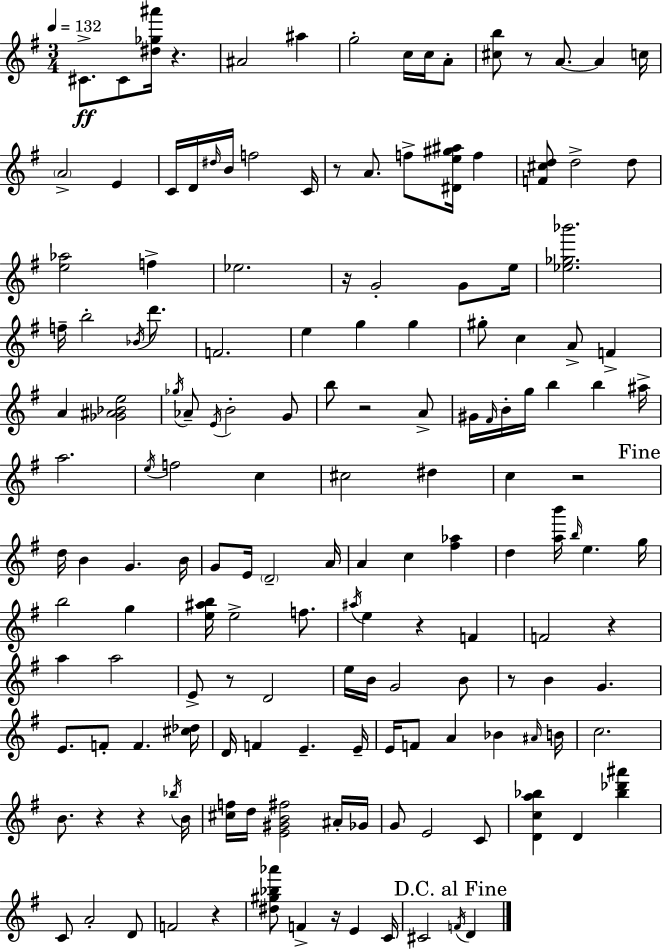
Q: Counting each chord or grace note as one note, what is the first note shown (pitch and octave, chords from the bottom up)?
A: C#4